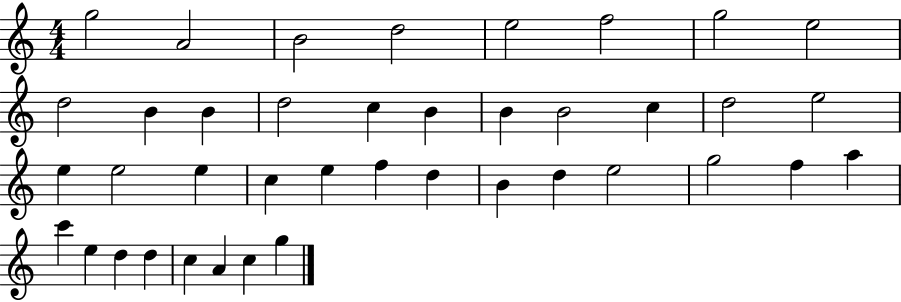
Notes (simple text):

G5/h A4/h B4/h D5/h E5/h F5/h G5/h E5/h D5/h B4/q B4/q D5/h C5/q B4/q B4/q B4/h C5/q D5/h E5/h E5/q E5/h E5/q C5/q E5/q F5/q D5/q B4/q D5/q E5/h G5/h F5/q A5/q C6/q E5/q D5/q D5/q C5/q A4/q C5/q G5/q